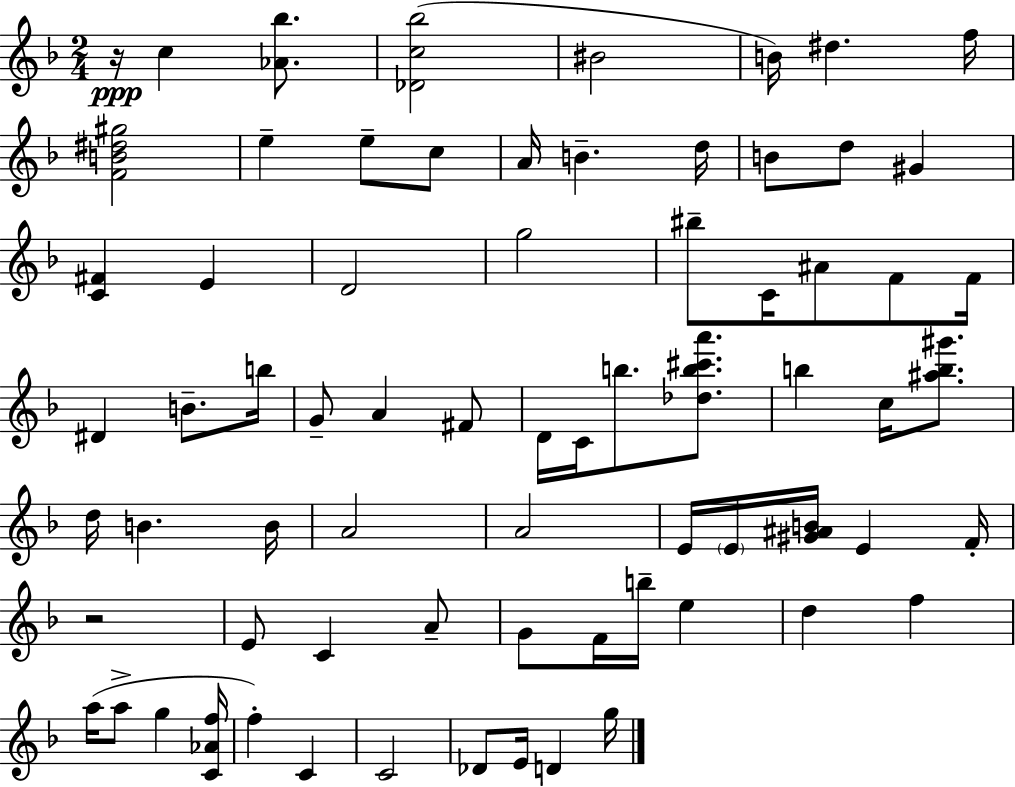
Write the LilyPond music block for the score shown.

{
  \clef treble
  \numericTimeSignature
  \time 2/4
  \key d \minor
  r16\ppp c''4 <aes' bes''>8. | <des' c'' bes''>2( | bis'2 | b'16) dis''4. f''16 | \break <f' b' dis'' gis''>2 | e''4-- e''8-- c''8 | a'16 b'4.-- d''16 | b'8 d''8 gis'4 | \break <c' fis'>4 e'4 | d'2 | g''2 | bis''8-- c'16 ais'8 f'8 f'16 | \break dis'4 b'8.-- b''16 | g'8-- a'4 fis'8 | d'16 c'16 b''8. <des'' b'' cis''' a'''>8. | b''4 c''16 <ais'' b'' gis'''>8. | \break d''16 b'4. b'16 | a'2 | a'2 | e'16 \parenthesize e'16 <gis' ais' b'>16 e'4 f'16-. | \break r2 | e'8 c'4 a'8-- | g'8 f'16 b''16-- e''4 | d''4 f''4 | \break a''16( a''8-> g''4 <c' aes' f''>16 | f''4-.) c'4 | c'2 | des'8 e'16 d'4 g''16 | \break \bar "|."
}